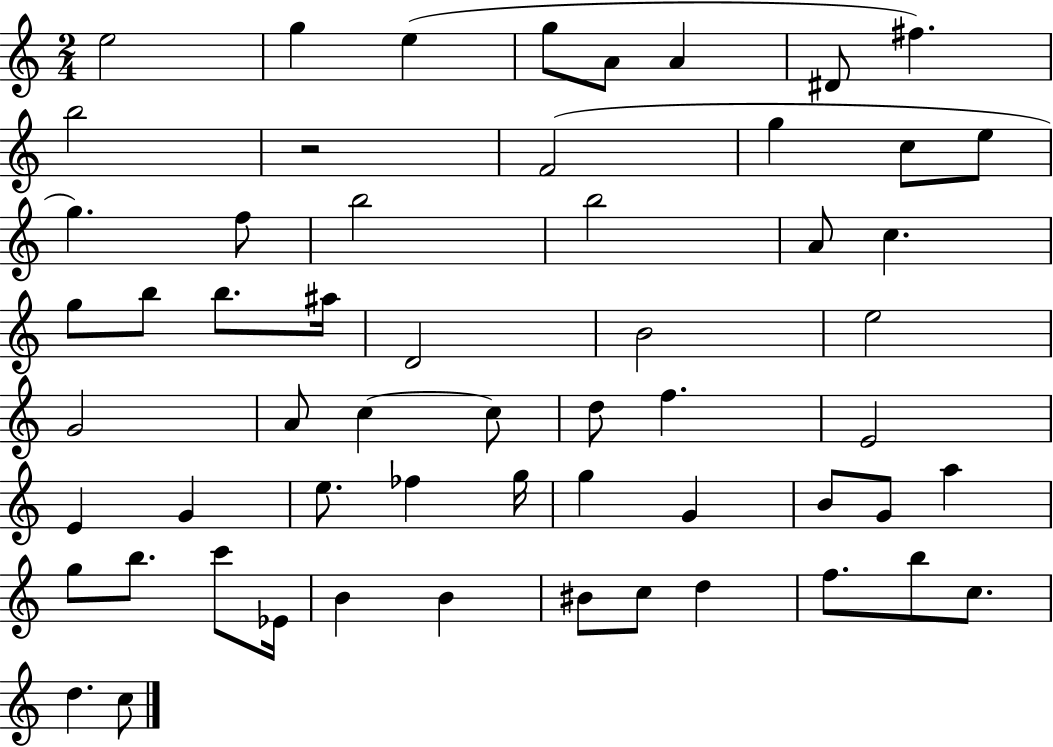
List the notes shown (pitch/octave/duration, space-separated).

E5/h G5/q E5/q G5/e A4/e A4/q D#4/e F#5/q. B5/h R/h F4/h G5/q C5/e E5/e G5/q. F5/e B5/h B5/h A4/e C5/q. G5/e B5/e B5/e. A#5/s D4/h B4/h E5/h G4/h A4/e C5/q C5/e D5/e F5/q. E4/h E4/q G4/q E5/e. Fb5/q G5/s G5/q G4/q B4/e G4/e A5/q G5/e B5/e. C6/e Eb4/s B4/q B4/q B#4/e C5/e D5/q F5/e. B5/e C5/e. D5/q. C5/e